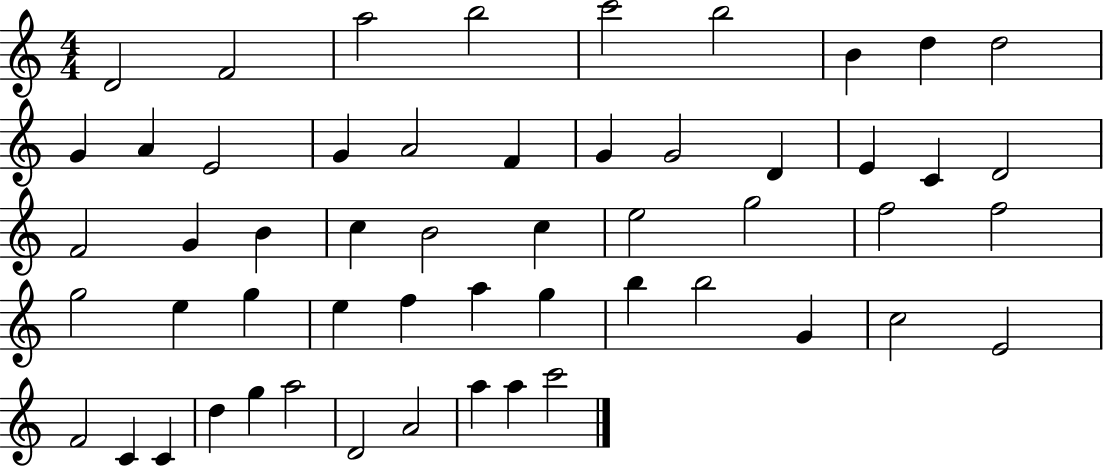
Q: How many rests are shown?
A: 0